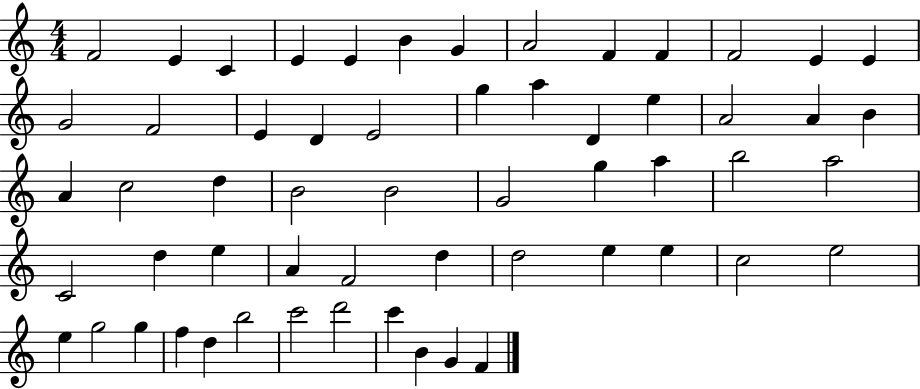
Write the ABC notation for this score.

X:1
T:
M:4/4
L:1/8
K:C
F4 E2 C2 | E2 E2 B2 G2 | A4 F2 F2 | F4 E2 E2 |
G4 F4 | E2 D2 E4 | g2 a2 D2 e2 | A4 A2 B2 |
A2 c4 d2 | B4 B4 | G4 g2 a2 | b4 a4 |
C4 d2 e2 | A2 F4 d2 | d4 e2 e2 | c4 e4 |
e2 g4 g2 | f2 d2 b4 | c'4 d'4 | c'2 B2 G2 F2 |]